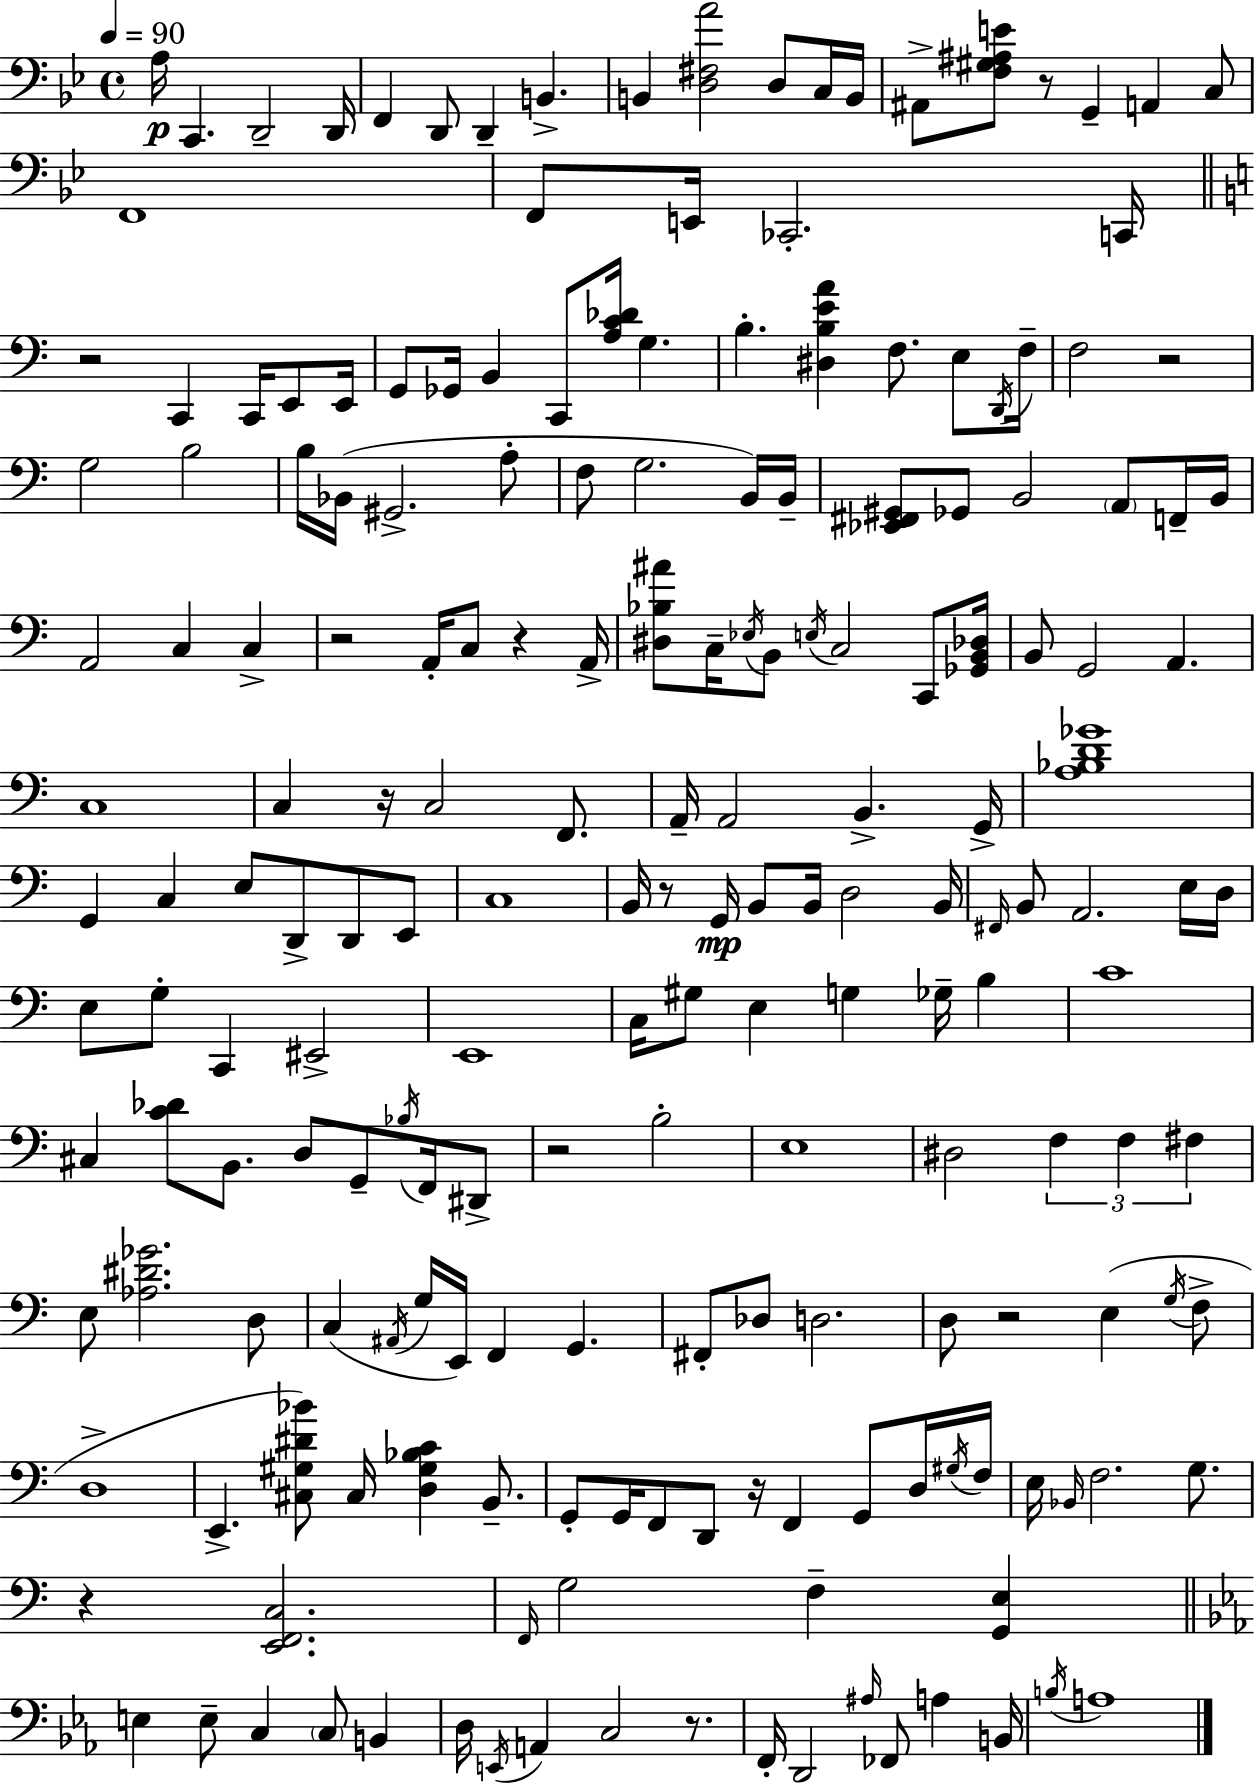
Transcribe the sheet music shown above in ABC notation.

X:1
T:
M:C
L:1/8
Q:1/4=90
K:Bb clef=bass
!p!A,/2 C,,3 !tenuto!D,,4 D,,/2 | F,,2 D,, !tenuto!D,,2 !accent!=B,,3 | =B,,2 [D,^F,A]4 D, C,/2 =B,,/2 | !accent!^A,, [F,^G,^A,=E] z !tenuto!=G,,2 =A,,2 C, |
F,,8 | F,, =E,,/2 ._C,,6 =C,,/2 ||
K:C clef=bass
z4 C,,2 C,,/2 E,, E,,/2 | G,, _G,,/2 B,,2 C,, [A,C_D]/2 =G,3 | .B,3 [^D,B,EA]2 F,3/2 E, {/=D,,/2} !tenuto!F,/2 | F,4 z4 |
G,4 B,4 | B,/2 (_B,,/2 !accent!^G,,6 .A, | F, G,6 B,,/2) !tenuto!B,,/2 | [_E,,^F,,^G,,] _G,, B,,4 A,, !tenuto!=F,,/2 B,,/2 |
A,,4 C,2 !accent!C,2 | z4 .A,,/2 C, z2 !accent!A,,/2 | [^D,_B,^A] !tenuto!C,/2 {/_E,/2} =B,, {/=E,/2} C,4 C,, [_G,,=B,,_D,]/2 | B,, G,,4 A,,3 |
C,8 | C,2 z/2 C,4 F,,3/2 | !tenuto!A,,/2 A,,4 !accent!B,,3 !accent!G,,/2 | [A,_B,D_G]8 |
G,,2 C,2 E, !accent!D,, D,, E,, | C,8 | B,,/2 z !mp!G,,/2 B,, B,,/2 D,4 B,,/2 | {^F,,/2} B,, A,,6 E,/2 D,/2 |
E, .G, C,,2 !accent!^E,,4 | E,,8 | C,/2 ^G, E,2 =G,2 !tenuto!_G,/2 B,2 | C8 |
^C,2 [=C_D] B,,3/2 =D, !tenuto!G,, {/_B,/2} F,,/2 !accent!^D,, | z4 .B,4 | E,8 | ^D,4 (3F,2 F,2 ^F,2 |
E, [_A,^D_G]6 =D, | (C,2 {/^A,,/2} G,/2 E,,/2) F,,2 G,,3 | .^F,, _D, =D,6 | D, z4 (E,2 {/G,/2} !accent!F, |
!accent!D,8 | !accent!E,,3 [^C,^G,^D_B]) ^C,/2 [=D,^G,_B,=C]2 !tenuto!=B,,3/2 | .G,, G,,/2 F,, D,, z/2 F,,2 G,, D,/2 {/^G,/2} F,/2 | E,/2 {_B,,/2} F,6 G,3/2 |
z2 [E,,F,,C,]6 | {F,,/2} G,4 !tenuto!F,2 [G,,E,]2 ||
K:Eb clef=bass
=E,2 !tenuto!=E, C,2 C, =B,,2 | D,/2 {/=E,,/2} =A,,2 C,4 z3/2 | .F,,/2 D,,4 {^A,/2} _F,, =A,2 =B,,/2 | {/=B,/2} =A,8 |]